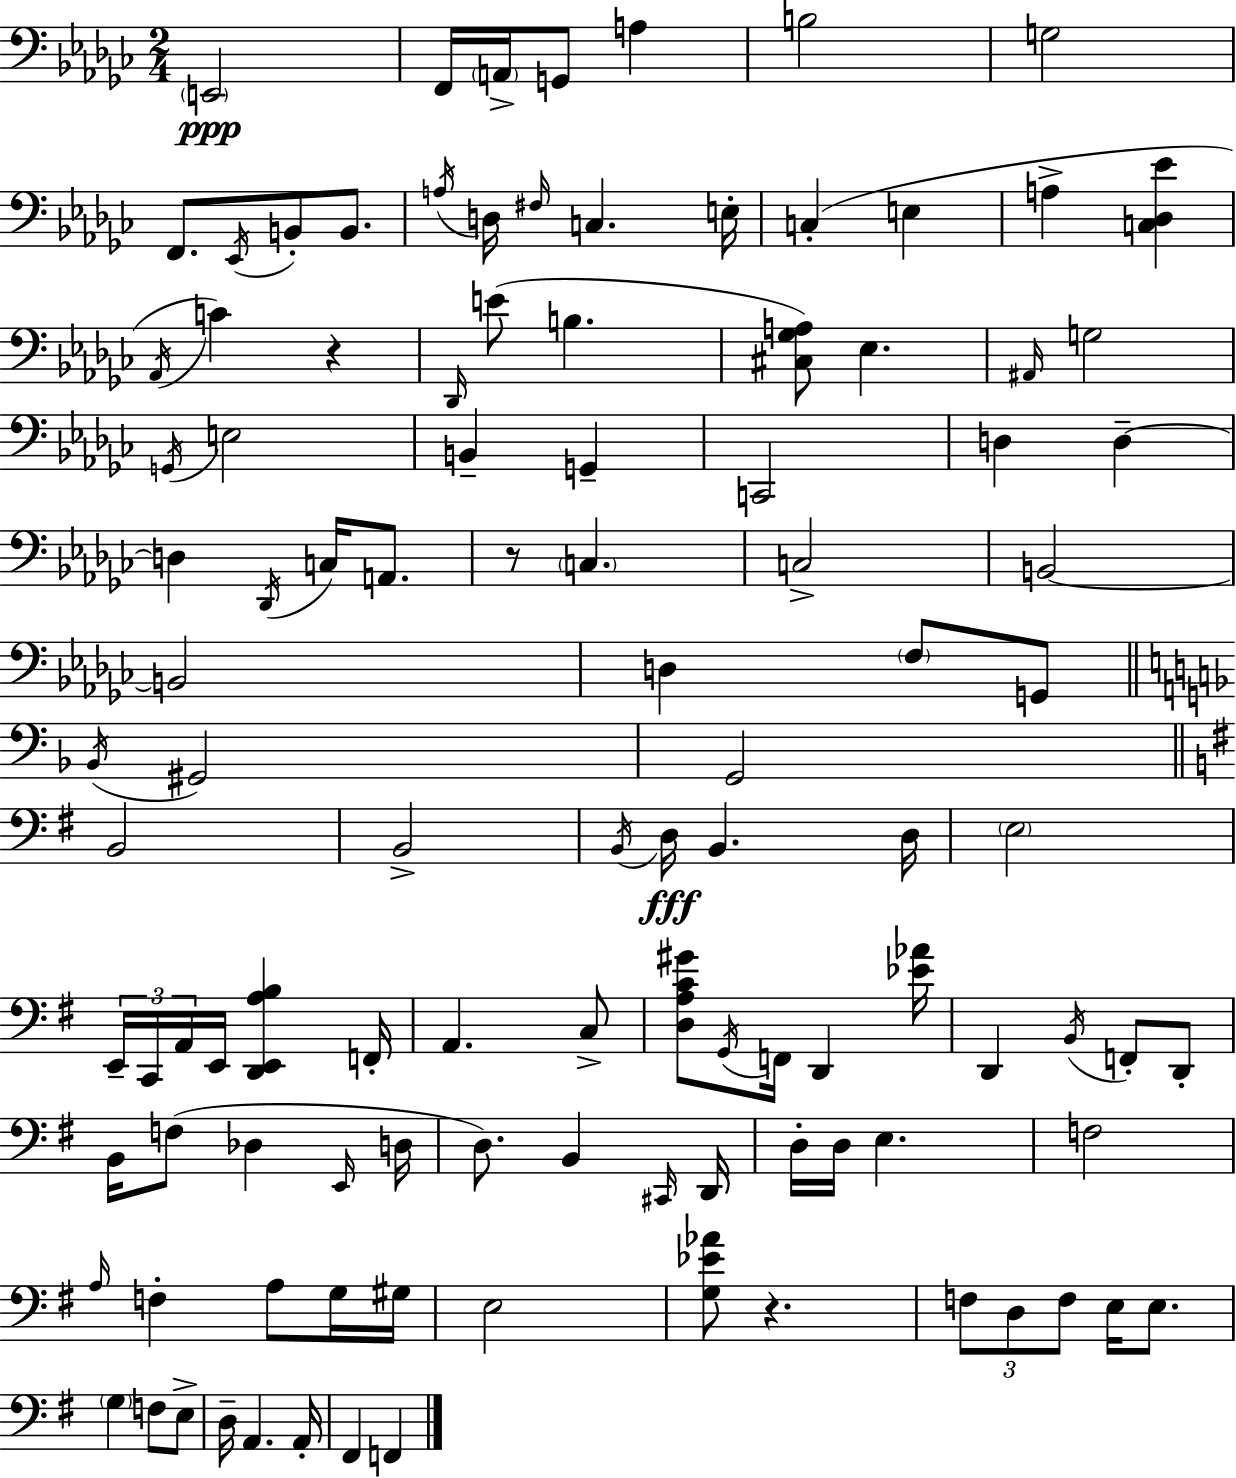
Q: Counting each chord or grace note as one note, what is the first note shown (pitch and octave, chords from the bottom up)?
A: E2